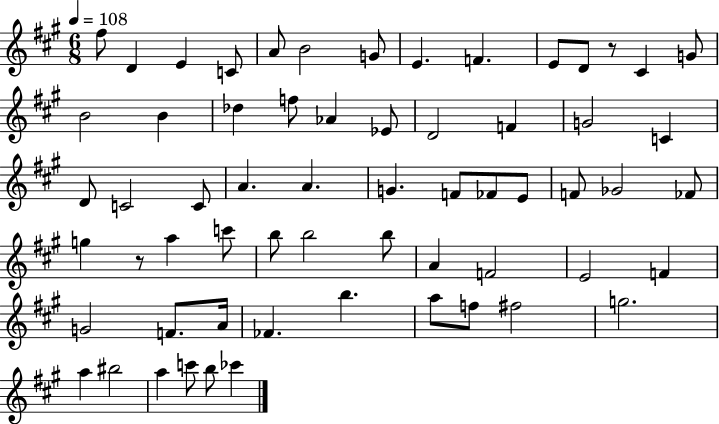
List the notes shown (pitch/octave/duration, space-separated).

F#5/e D4/q E4/q C4/e A4/e B4/h G4/e E4/q. F4/q. E4/e D4/e R/e C#4/q G4/e B4/h B4/q Db5/q F5/e Ab4/q Eb4/e D4/h F4/q G4/h C4/q D4/e C4/h C4/e A4/q. A4/q. G4/q. F4/e Fb4/e E4/e F4/e Gb4/h Fb4/e G5/q R/e A5/q C6/e B5/e B5/h B5/e A4/q F4/h E4/h F4/q G4/h F4/e. A4/s Fb4/q. B5/q. A5/e F5/e F#5/h G5/h. A5/q B#5/h A5/q C6/e B5/e Cb6/q